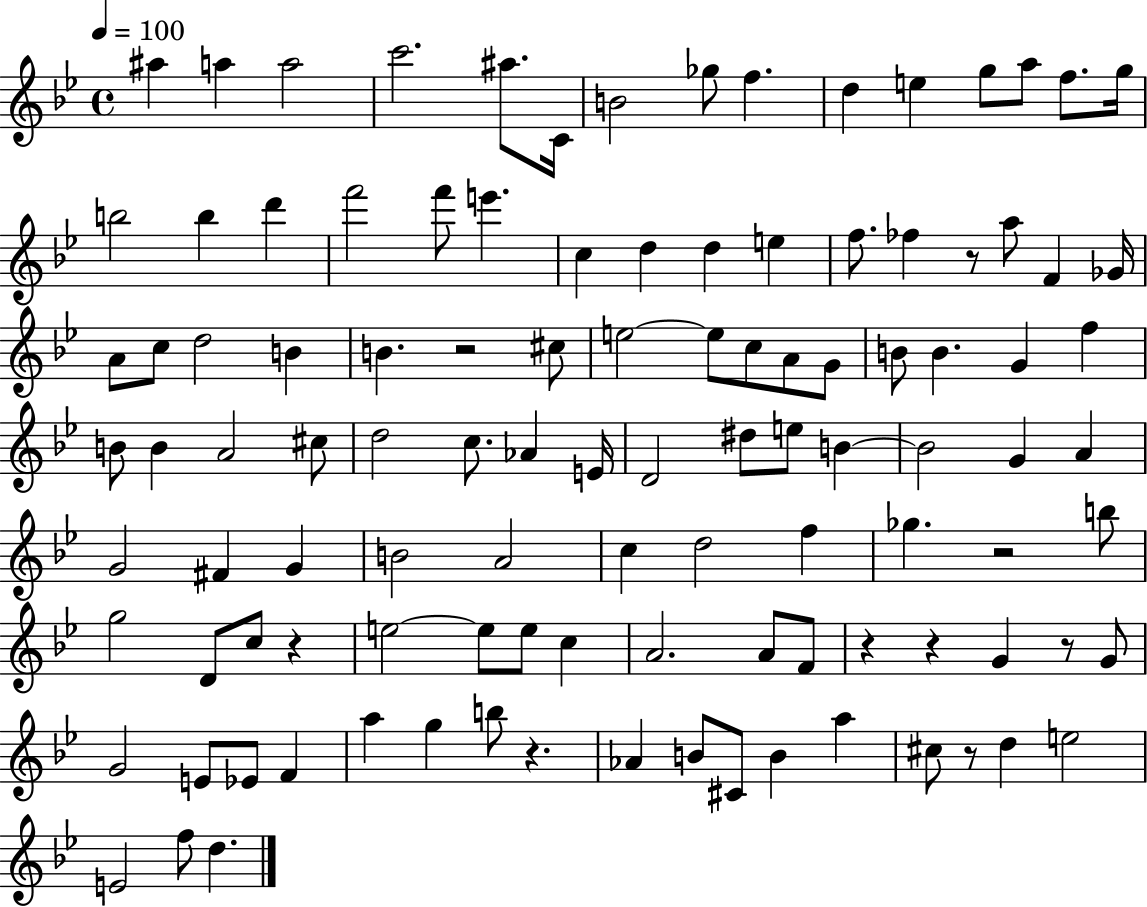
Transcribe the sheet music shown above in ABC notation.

X:1
T:
M:C
L:1/8
Q:1/4=100
K:Bb
^a2 =a2 =a4 | c'6 ^a3/2 C/2 | =B4 _g f3 | d2 =e2 g a f3/2 g/2 |
=b4 =b2 d'2 | f'4 f' =e'3 | c2 d2 d2 =e2 | f3/2 _f2 z a =F2 _G/2 |
A c d4 =B2 | =B3 z4 ^c | =e4- =e c A G | =B =B3 G2 f2 |
=B =B2 A4 ^c | d4 c3/2 _A2 =E/2 | D4 ^d =e =B2- | =B4 G2 A2 |
G4 ^F2 G2 | =B4 A4 | c2 d4 f2 | _g3 z4 =b |
g4 D c z2 | =e4- =e =e c2 | A6 A F | z2 z2 G2 z G |
G4 =E _E F2 | a2 g2 =b z3 | _A2 =B ^C =B2 =a2 | ^c z d2 =e4 |
=E4 f d3 |]